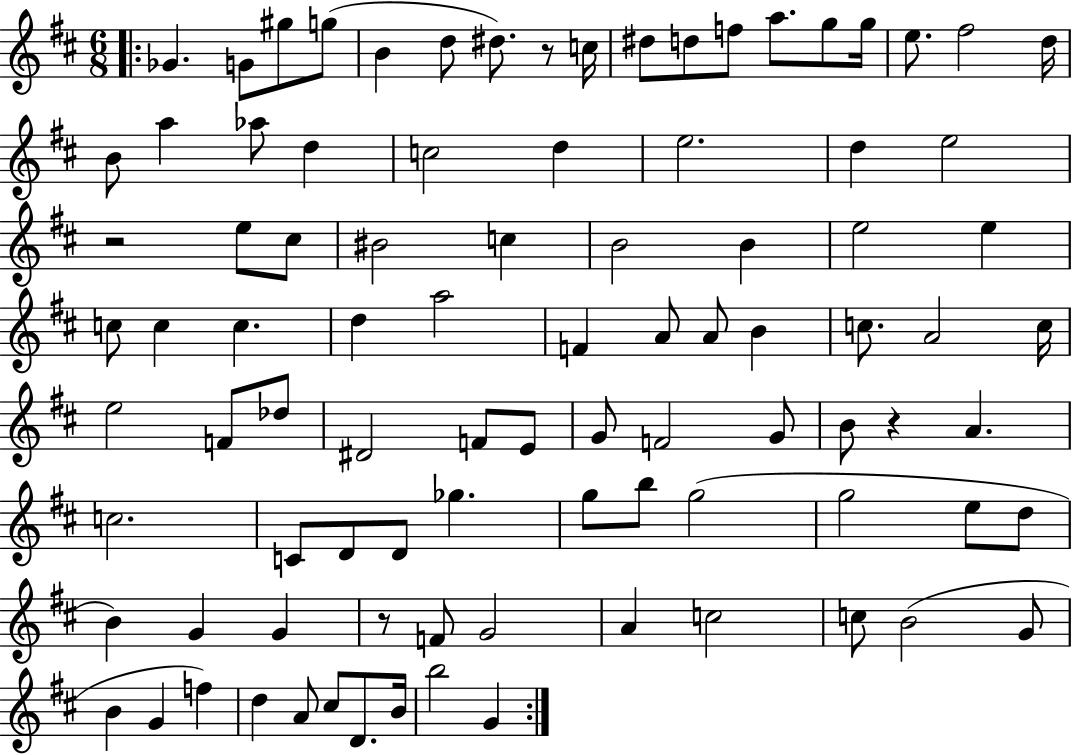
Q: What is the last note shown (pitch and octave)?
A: G4